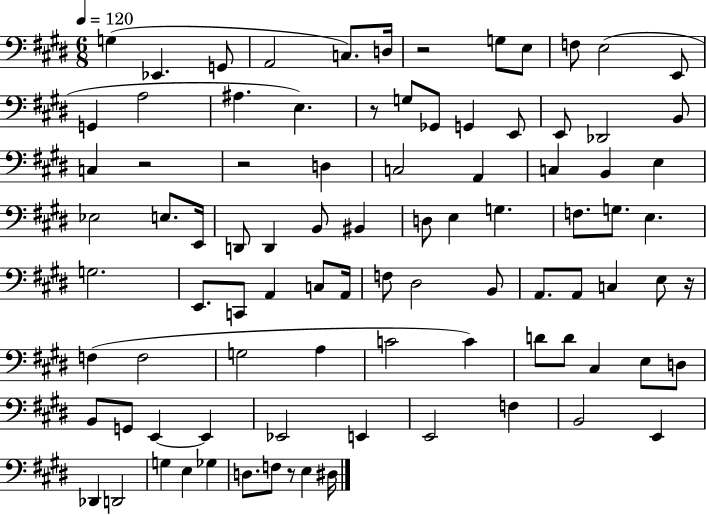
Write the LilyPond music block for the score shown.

{
  \clef bass
  \numericTimeSignature
  \time 6/8
  \key e \major
  \tempo 4 = 120
  g4( ees,4. g,8 | a,2 c8.) d16 | r2 g8 e8 | f8 e2( e,8 | \break g,4 a2 | ais4. e4.) | r8 g8 ges,8 g,4 e,8 | e,8 des,2 b,8 | \break c4 r2 | r2 d4 | c2 a,4 | c4 b,4 e4 | \break ees2 e8. e,16 | d,8 d,4 b,8 bis,4 | d8 e4 g4. | f8. g8. e4. | \break g2. | e,8. c,8 a,4 c8 a,16 | f8 dis2 b,8 | a,8. a,8 c4 e8 r16 | \break f4( f2 | g2 a4 | c'2 c'4) | d'8 d'8 cis4 e8 d8 | \break b,8 g,8 e,4~ e,4 | ees,2 e,4 | e,2 f4 | b,2 e,4 | \break des,4 d,2 | g4 e4 ges4 | d8. f8 r8 e4 dis16 | \bar "|."
}